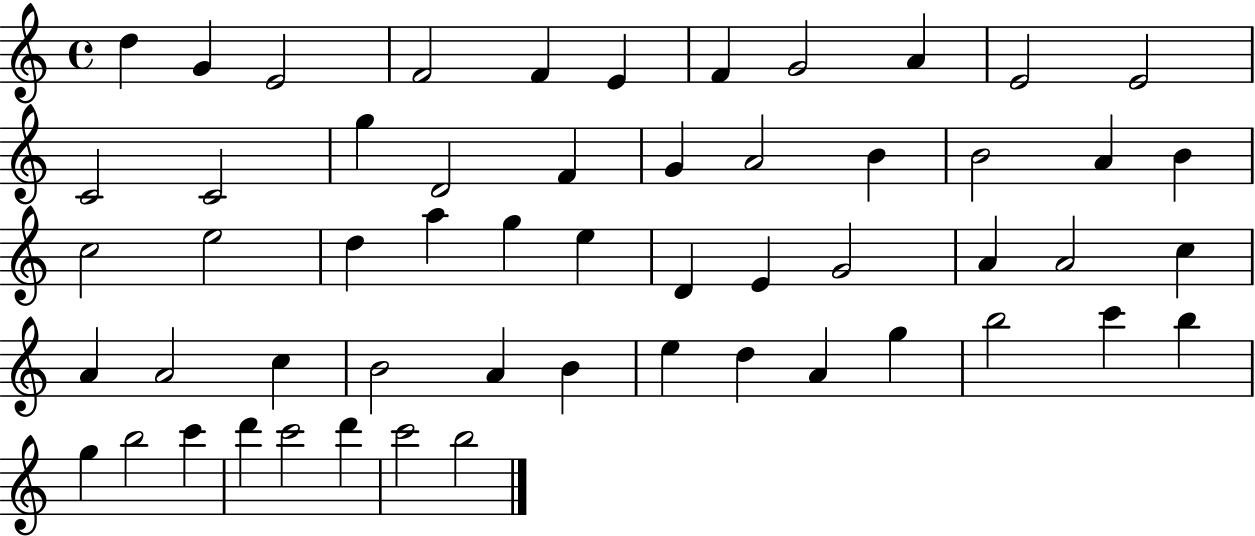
{
  \clef treble
  \time 4/4
  \defaultTimeSignature
  \key c \major
  d''4 g'4 e'2 | f'2 f'4 e'4 | f'4 g'2 a'4 | e'2 e'2 | \break c'2 c'2 | g''4 d'2 f'4 | g'4 a'2 b'4 | b'2 a'4 b'4 | \break c''2 e''2 | d''4 a''4 g''4 e''4 | d'4 e'4 g'2 | a'4 a'2 c''4 | \break a'4 a'2 c''4 | b'2 a'4 b'4 | e''4 d''4 a'4 g''4 | b''2 c'''4 b''4 | \break g''4 b''2 c'''4 | d'''4 c'''2 d'''4 | c'''2 b''2 | \bar "|."
}